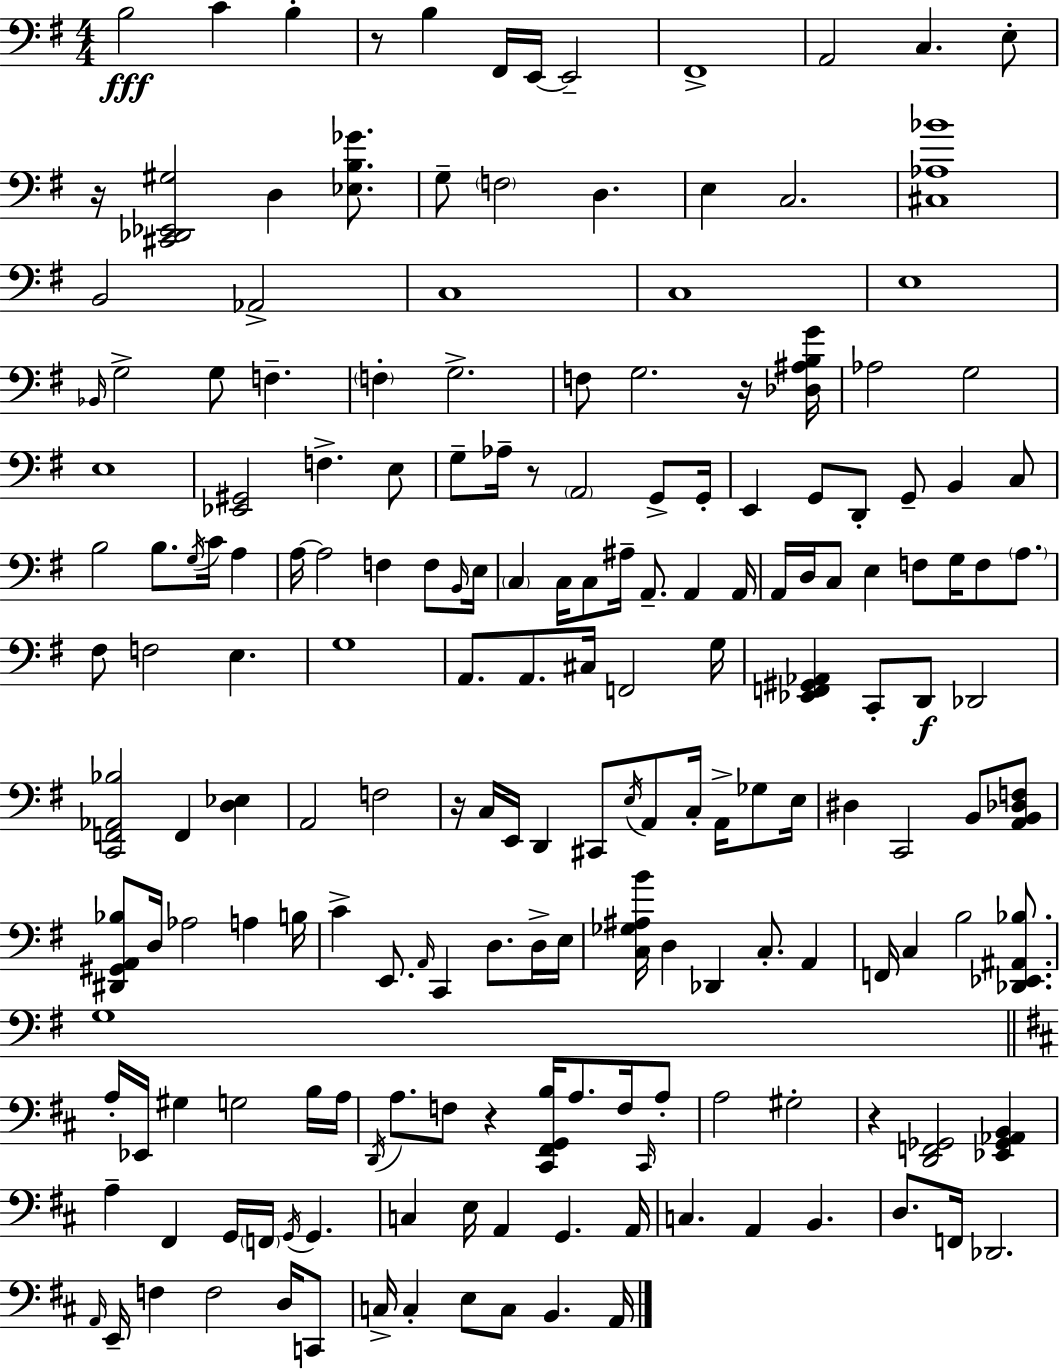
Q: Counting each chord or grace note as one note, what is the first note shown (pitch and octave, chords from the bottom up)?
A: B3